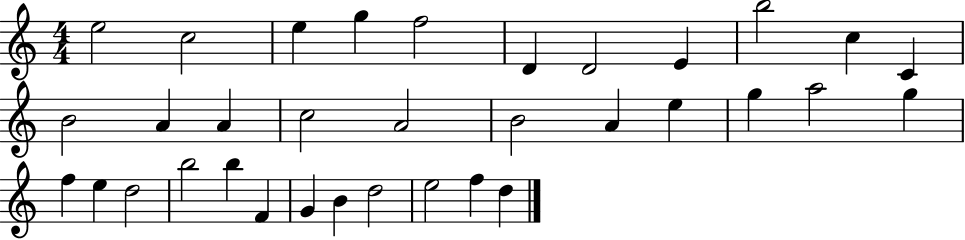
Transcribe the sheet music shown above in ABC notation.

X:1
T:
M:4/4
L:1/8
K:C
e4 c4 | e2 g2 f4 | D2 D4 E2 | b4 c2 C2 |
B4 A2 A2 | c4 A4 | B4 A2 e2 | g2 a4 g2 |
f2 e2 d4 | b4 b2 F2 | G2 B2 d4 | e4 f2 d2 |]